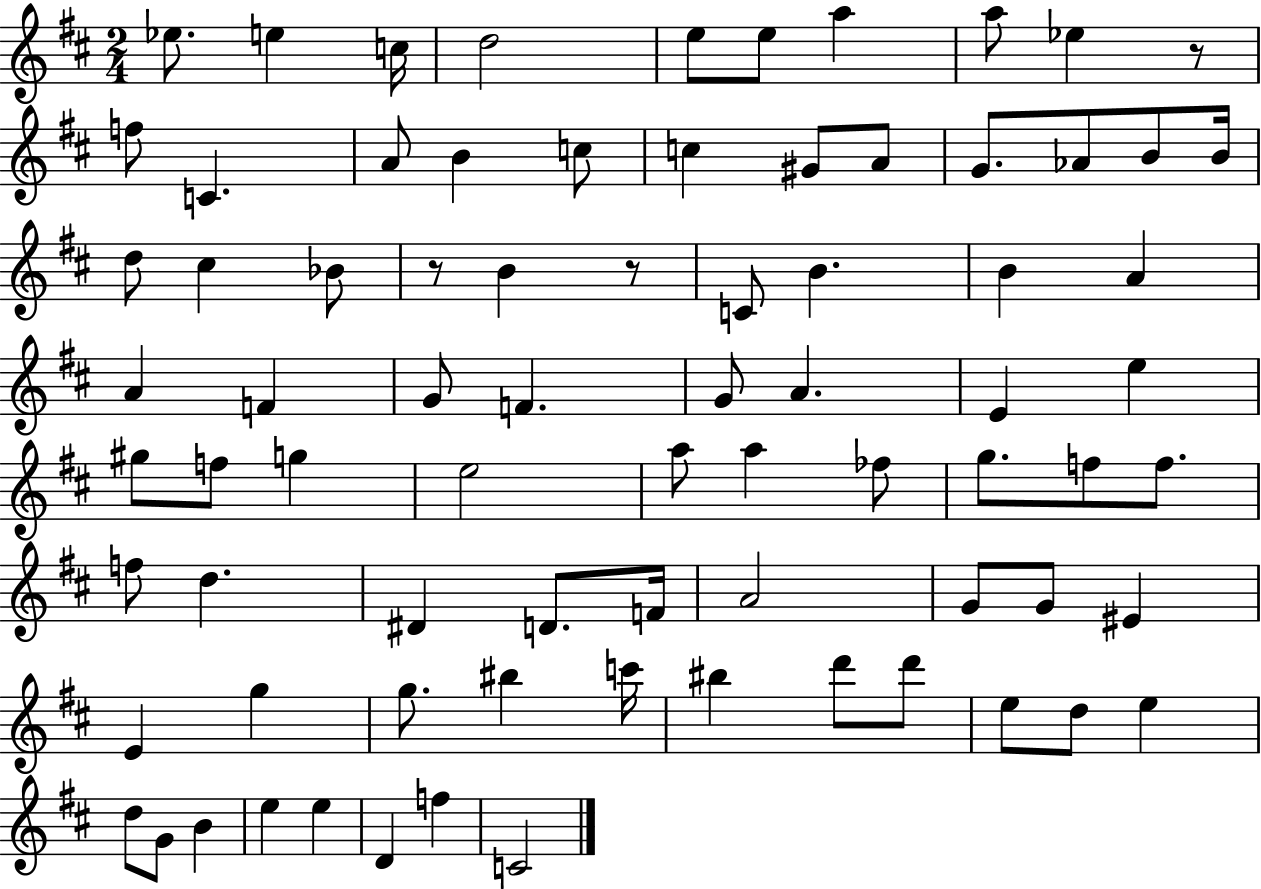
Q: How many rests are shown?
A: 3